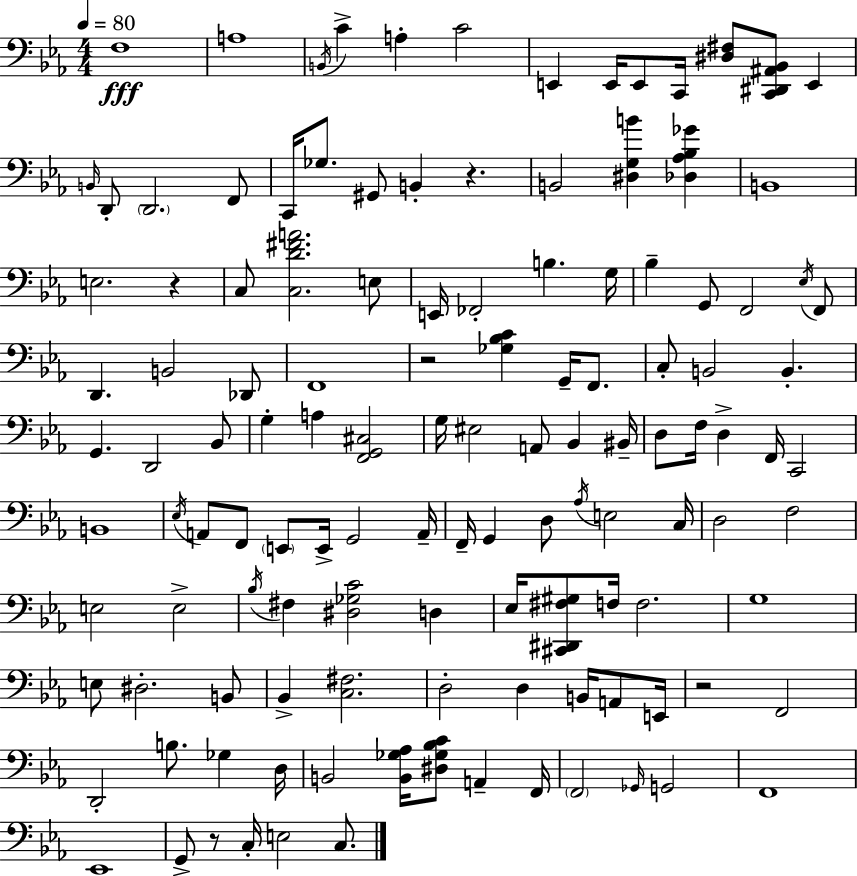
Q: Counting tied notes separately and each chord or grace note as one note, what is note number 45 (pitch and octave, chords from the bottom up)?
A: F2